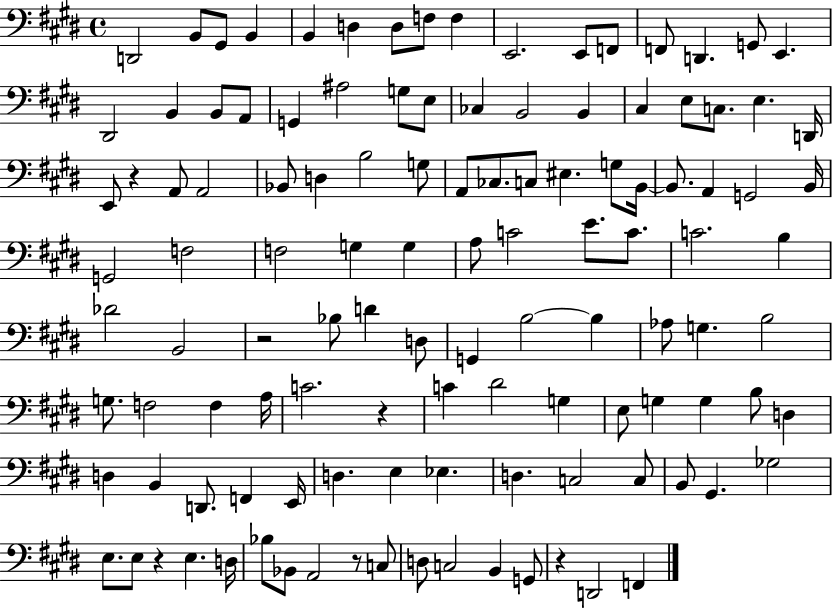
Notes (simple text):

D2/h B2/e G#2/e B2/q B2/q D3/q D3/e F3/e F3/q E2/h. E2/e F2/e F2/e D2/q. G2/e E2/q. D#2/h B2/q B2/e A2/e G2/q A#3/h G3/e E3/e Cb3/q B2/h B2/q C#3/q E3/e C3/e. E3/q. D2/s E2/e R/q A2/e A2/h Bb2/e D3/q B3/h G3/e A2/e Cb3/e. C3/e E#3/q. G3/e B2/s B2/e. A2/q G2/h B2/s G2/h F3/h F3/h G3/q G3/q A3/e C4/h E4/e. C4/e. C4/h. B3/q Db4/h B2/h R/h Bb3/e D4/q D3/e G2/q B3/h B3/q Ab3/e G3/q. B3/h G3/e. F3/h F3/q A3/s C4/h. R/q C4/q D#4/h G3/q E3/e G3/q G3/q B3/e D3/q D3/q B2/q D2/e. F2/q E2/s D3/q. E3/q Eb3/q. D3/q. C3/h C3/e B2/e G#2/q. Gb3/h E3/e. E3/e R/q E3/q. D3/s Bb3/e Bb2/e A2/h R/e C3/e D3/e C3/h B2/q G2/e R/q D2/h F2/q